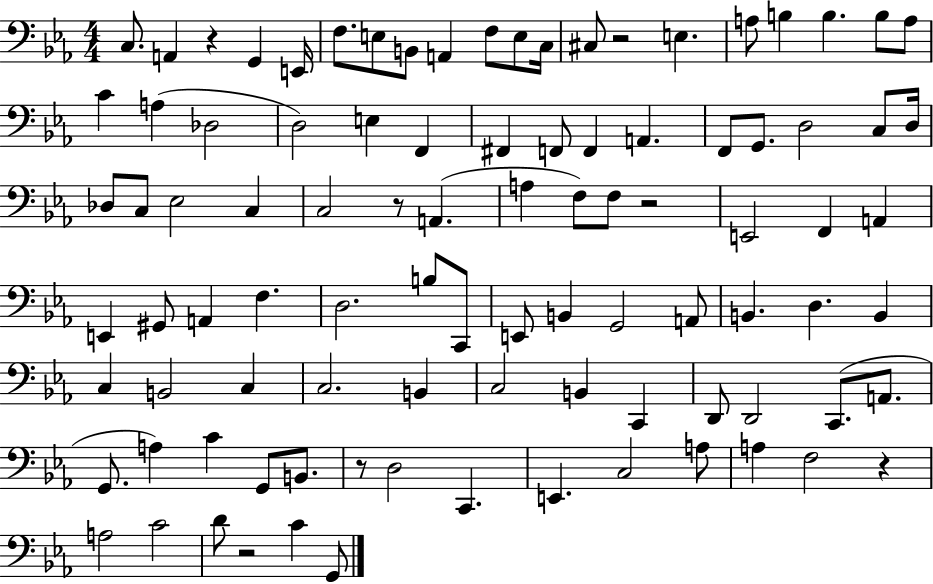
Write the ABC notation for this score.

X:1
T:
M:4/4
L:1/8
K:Eb clef=bass
C,3/2 =A,,2 z2 G,,2 =E,,/2 | F,3/2 =E, =B,, =A,,2 F, =E, C,/2 | ^C, z4 =E,3 | =A, =B,2 =B,3 =B, =A, |
C2 (=A,2 _D,4 | D,4) =E,2 F,,2 | ^F,,2 =F,, =F,,2 =A,,3 | F,, G,,3/2 D,4 C, D,/2 |
_D, C, E,4 C,2 | C,4 z (=A,,3 | =A,2 F,) F, z4 | =E,,4 F,,2 =A,,2 |
=E,,2 ^G,, =A,,2 F,3 | D,6 =B, C,, | =E,, =B,,2 G,,4 =A,, | =B,,3 D,3 =B,,2 |
C,2 =B,,4 C,2 | C,6 =B,,2 | C,4 =B,,2 C,,2 | D,, D,,4 (C,,3/2 =A,,3/2 |
G,,3/2 =A,2) C2 G,, =B,,3/2 | z D,4 C,,3 | =E,,3 C,4 =A, | =A,2 F,4 z2 |
=A,4 C4 | D z4 C2 G,, |]